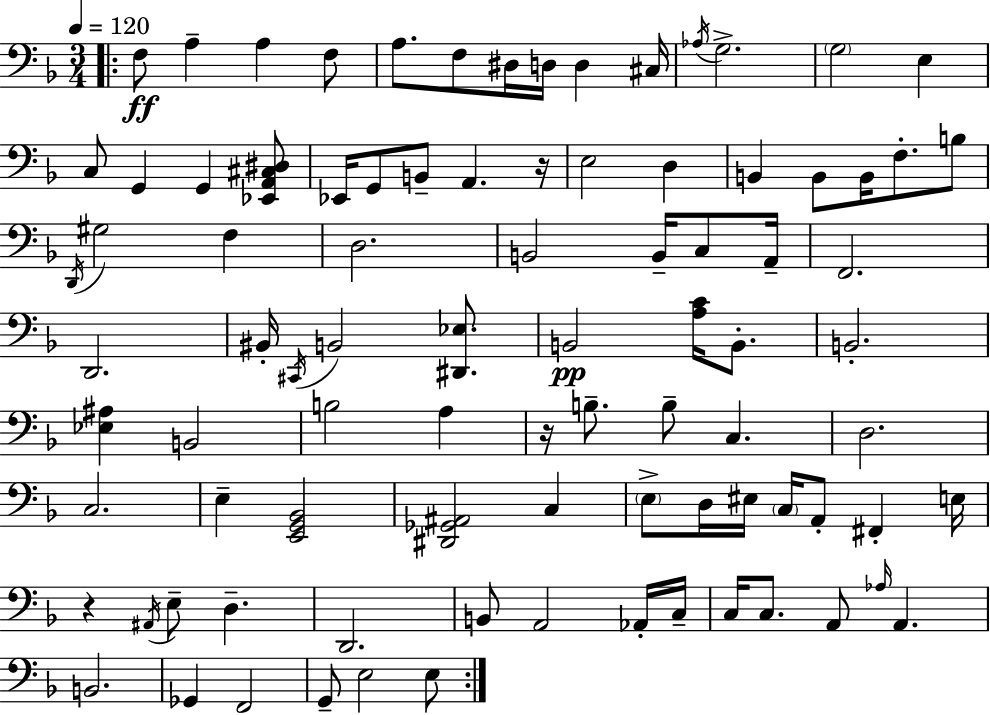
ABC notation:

X:1
T:
M:3/4
L:1/8
Q:1/4=120
K:F clef=bass
|: !ff!F, !tenuto!A,2 A,2 F, | A,3/2 F, ^D,/2 =D,/2 =D,2 ^C,/2 | {/_A,/2} !accent!G,6 | G,4 E,2 |
C, G,,2 G,,2 [_E,,A,,^C,^D,] | _E,,/2 G,, !tenuto!=B,, A,,3 z/2 | E,4 D,2 | =B,,2 =B,, =B,,/2 .F,3/2 =B, |
{/D,,/2} ^G,4 F,2 | D,6 | =B,,4 !tenuto!=B,,/2 C, !tenuto!A,,/2 | F,,6 |
D,,6 | .^B,,/2 {/^C,,/2} =B,,4 [^D,,_E,]3/2 | !pp!=B,,4 [A,C]/2 .=B,,3/2 | .=B,,6 |
[_E,^A,]2 =B,,4 | =B,4 A,2 | z/2 !tenuto!=B,3/2 !tenuto!=B, C,3 | D,6 |
C,6 | !tenuto!E,2 [E,,G,,B,,]4 | [^D,,_G,,^A,,]4 C,2 | !accent!E, D,/2 ^E,/2 C,/2 .A,, .^F,,2 =E,/2 |
z2 {/^A,,/2} !tenuto!E, !tenuto!D,3 | D,,6 | =B,, A,,4 ._A,,/2 !tenuto!C,/2 | C,/2 C,3/2 A,, {_A,/2} =A,,3 |
=B,,6 | _G,,2 F,,4 | !tenuto!G,, E,4 E, :|